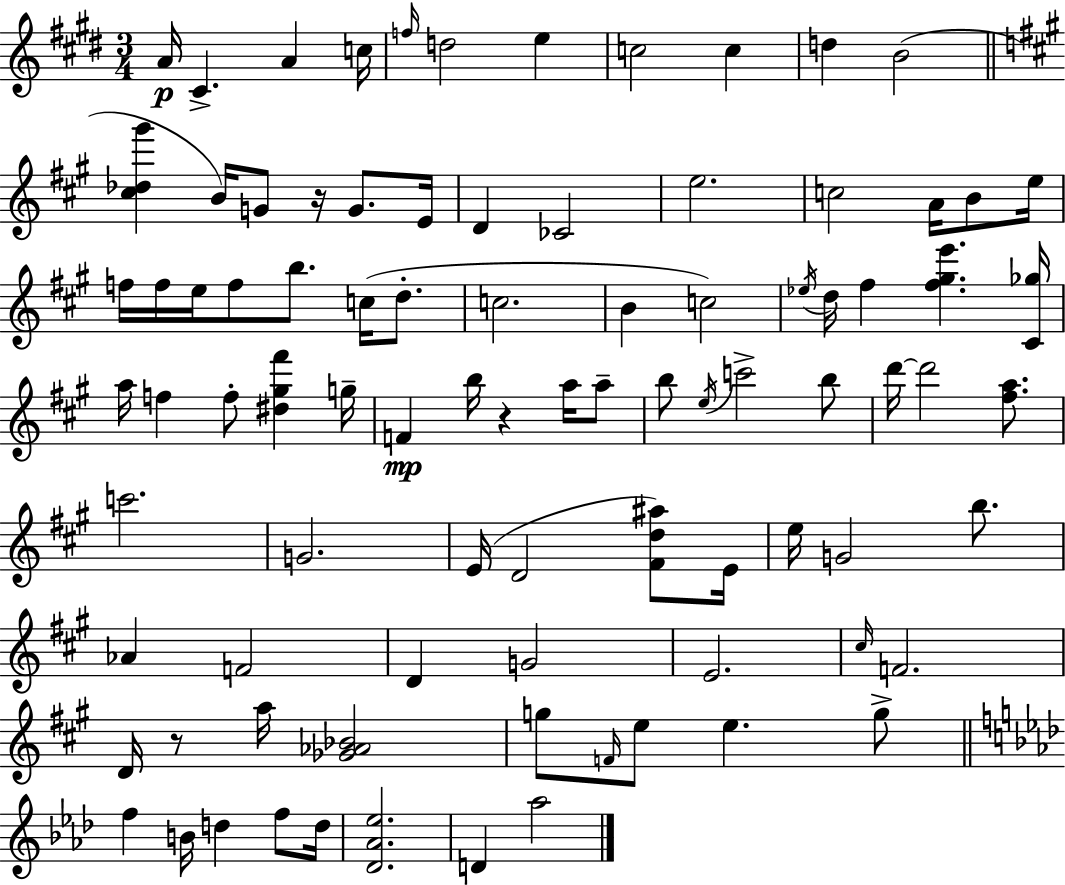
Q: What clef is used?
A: treble